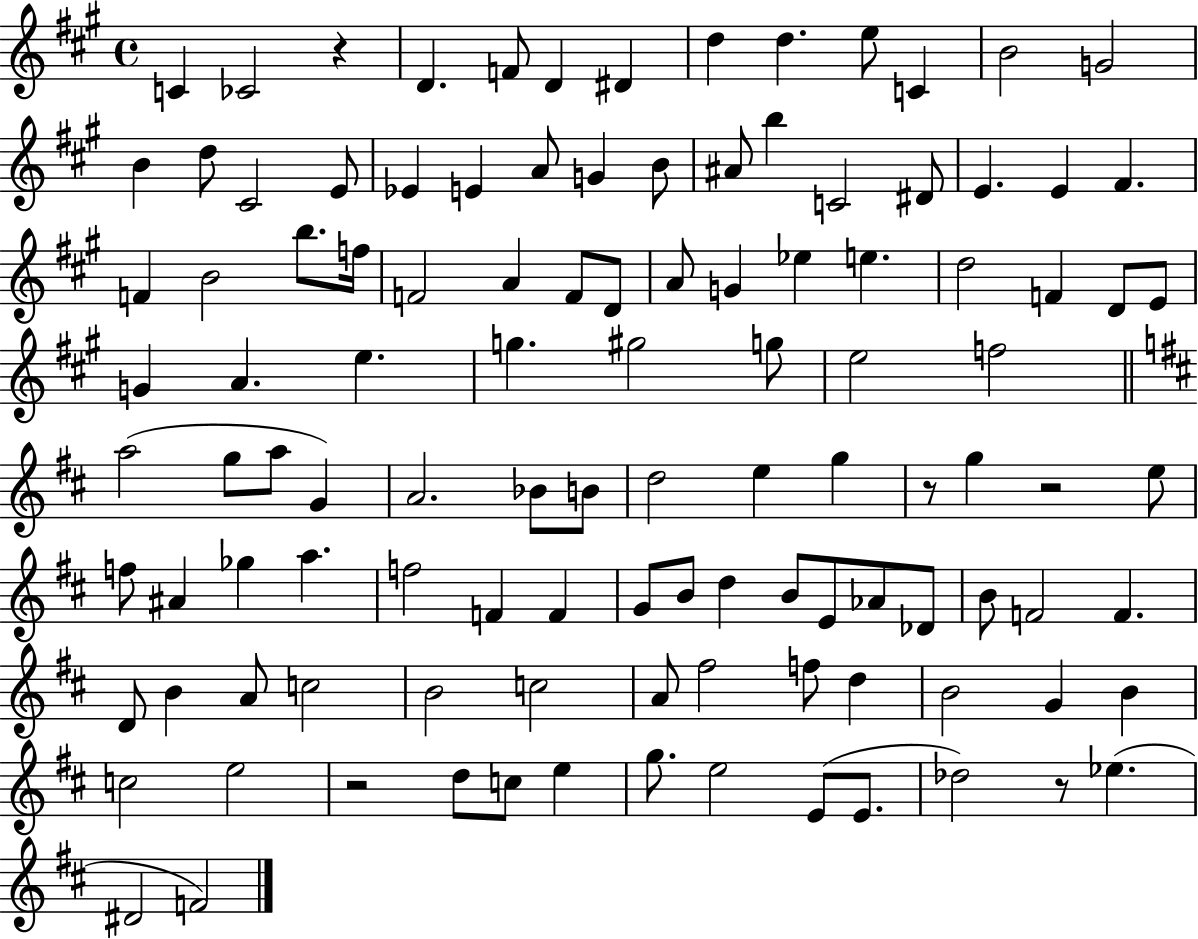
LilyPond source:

{
  \clef treble
  \time 4/4
  \defaultTimeSignature
  \key a \major
  c'4 ces'2 r4 | d'4. f'8 d'4 dis'4 | d''4 d''4. e''8 c'4 | b'2 g'2 | \break b'4 d''8 cis'2 e'8 | ees'4 e'4 a'8 g'4 b'8 | ais'8 b''4 c'2 dis'8 | e'4. e'4 fis'4. | \break f'4 b'2 b''8. f''16 | f'2 a'4 f'8 d'8 | a'8 g'4 ees''4 e''4. | d''2 f'4 d'8 e'8 | \break g'4 a'4. e''4. | g''4. gis''2 g''8 | e''2 f''2 | \bar "||" \break \key d \major a''2( g''8 a''8 g'4) | a'2. bes'8 b'8 | d''2 e''4 g''4 | r8 g''4 r2 e''8 | \break f''8 ais'4 ges''4 a''4. | f''2 f'4 f'4 | g'8 b'8 d''4 b'8 e'8 aes'8 des'8 | b'8 f'2 f'4. | \break d'8 b'4 a'8 c''2 | b'2 c''2 | a'8 fis''2 f''8 d''4 | b'2 g'4 b'4 | \break c''2 e''2 | r2 d''8 c''8 e''4 | g''8. e''2 e'8( e'8. | des''2) r8 ees''4.( | \break dis'2 f'2) | \bar "|."
}